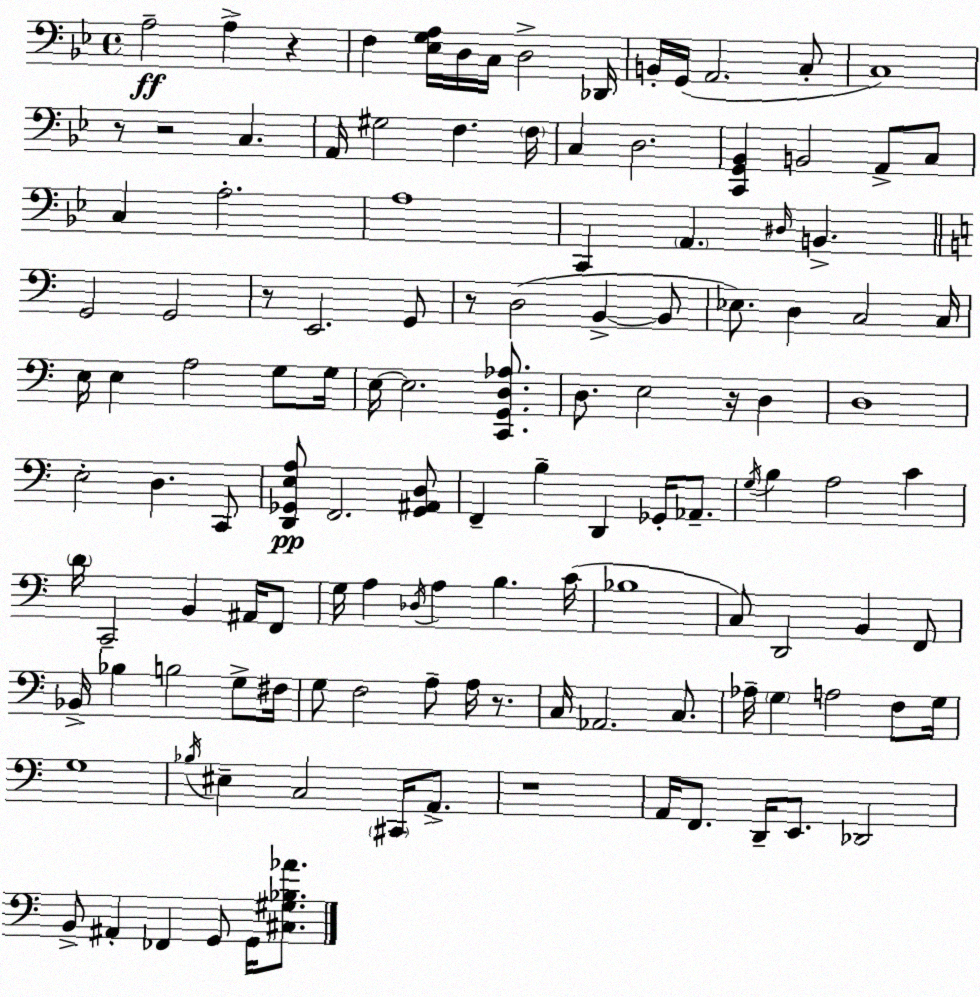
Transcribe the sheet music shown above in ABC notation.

X:1
T:
M:C
L:1/8
K:Gm clef=bass
!ff!!tenuto!A,4 !accent!A,2 z2 | F,2 [E,G,A,]/2 D,/2 C,/2 !accent!D,4 _D,,/2 | .=B,,/2 (G,,/2 A,,6 .C, | C,8) |
z z4 C,3 | A,,/2 ^G,4 F,3 F,/2 | C,2 D,6 | [C,,G,,B,,]2 =B,,4 !accent!A,, C, |
C,2 .A,6 | A,8 | C,,2 A,,3 {^D,/2} !accent!=B,,3 ||
K:Am clef=bass
G,,4 G,,4 | z E,,6 G,, | z (D,4 !accent!B,,2- B,, | _E,3/2) D,2 C,4 C,/2 |
E,/2 E,2 A,4 G, G,/2 | E,/2- E,6 [C,,G,,D,_A,]3/2 | D,3/2 E,4 z/2 D,2 | D,8 |
.E,4 D,3 C,, | !pp![D,,_G,,E,A,] F,,6 [_G,,^A,,D,] | !tenuto!F,,2 !tenuto!B,2 D,,2 ._G,,/2 !tenuto!_A,,3/2 | {/G,/2} B,2 A,4 C2 |
D/2 !tenuto!C,,4 B,,2 ^A,,/2 F,, | G,/2 A,2 {/_D,/2} A,2 B,3 (C/2 | _B,8 | C,) D,,4 B,,2 F,, |
!accent!_B,,/2 _B,2 =B,4 !accent!G, ^F,/2 | G, F,4 !tenuto!A, A,/2 z3/2 | C,/2 _A,,6 C,3/2 | !tenuto!_A,/2 G,2 =A,4 F, G,/2 |
G,8 | {/_B,/2} !tenuto!^E,2 C,4 ^C,,/2 !accent!A,,3/2 | z8 | A,,/2 F,,3/2 !tenuto!D,,/2 E,,3/2 _D,,4 |
!accent!B,, .^A,,2 _F,,2 G,, G,,/2 [^C,^G,_B,_A]3/2 |]